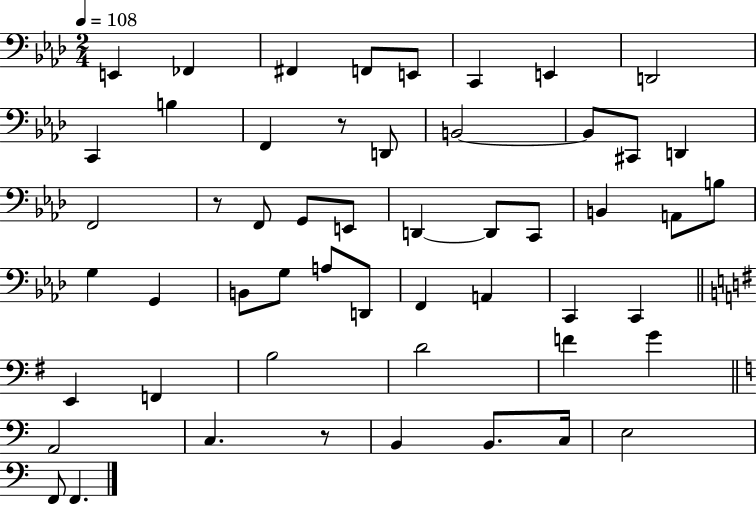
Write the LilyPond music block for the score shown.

{
  \clef bass
  \numericTimeSignature
  \time 2/4
  \key aes \major
  \tempo 4 = 108
  e,4 fes,4 | fis,4 f,8 e,8 | c,4 e,4 | d,2 | \break c,4 b4 | f,4 r8 d,8 | b,2~ | b,8 cis,8 d,4 | \break f,2 | r8 f,8 g,8 e,8 | d,4~ d,8 c,8 | b,4 a,8 b8 | \break g4 g,4 | b,8 g8 a8 d,8 | f,4 a,4 | c,4 c,4 | \break \bar "||" \break \key g \major e,4 f,4 | b2 | d'2 | f'4 g'4 | \break \bar "||" \break \key a \minor a,2 | c4. r8 | b,4 b,8. c16 | e2 | \break f,8 f,4. | \bar "|."
}